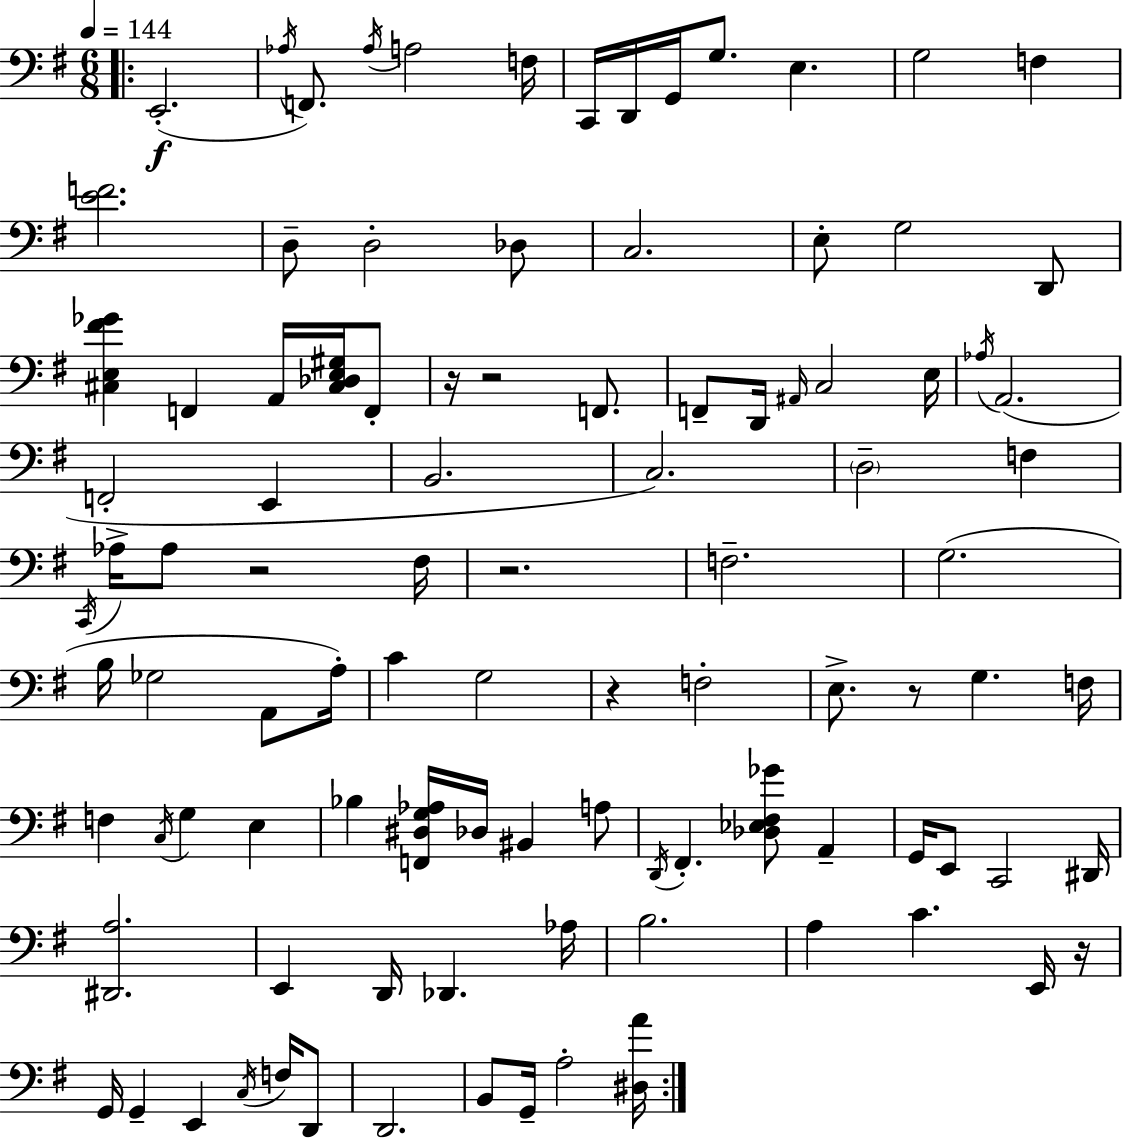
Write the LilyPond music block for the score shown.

{
  \clef bass
  \numericTimeSignature
  \time 6/8
  \key e \minor
  \tempo 4 = 144
  \repeat volta 2 { \bar ".|:" e,2.-.(\f | \acciaccatura { aes16 } f,8.) \acciaccatura { aes16 } a2 f16 | c,16 d,16 g,16 g8. e4. | g2 f4 | \break <e' f'>2. | d8-- d2-. des8 | c2. | e8-. g2 d,8 | \break <cis e fis' ges'>4 f,4 a,16 <cis des e gis>16 f,8-. | r16 r2 f,8. | f,8-- d,16 \grace { ais,16 } c2 e16 | \acciaccatura { aes16 }( a,2. | \break f,2-. e,4 | b,2. | c2.) | \parenthesize d2-- f4 | \break \acciaccatura { c,16 } aes16-> aes8 r2 fis16 | r2. | f2.-- | g2.( | \break b16 ges2 a,8 a16-.) | c'4 g2 | r4 f2-. | e8.-> r8 g4. f16 | \break f4 \acciaccatura { c16 } g4 e4 | bes4 <f, dis g aes>16 des16 bis,4 a8 | \acciaccatura { d,16 } fis,4.-. <des ees fis ges'>8 a,4-- | g,16 e,8 c,2 dis,16 | \break <dis, a>2. | e,4 d,16 des,4. aes16 | b2. | a4 c'4. e,16 r16 | \break g,16 g,4-- e,4 \acciaccatura { c16 } f16 d,8 | d,2. | b,8 g,16-- a2-. <dis a'>16 | }
}